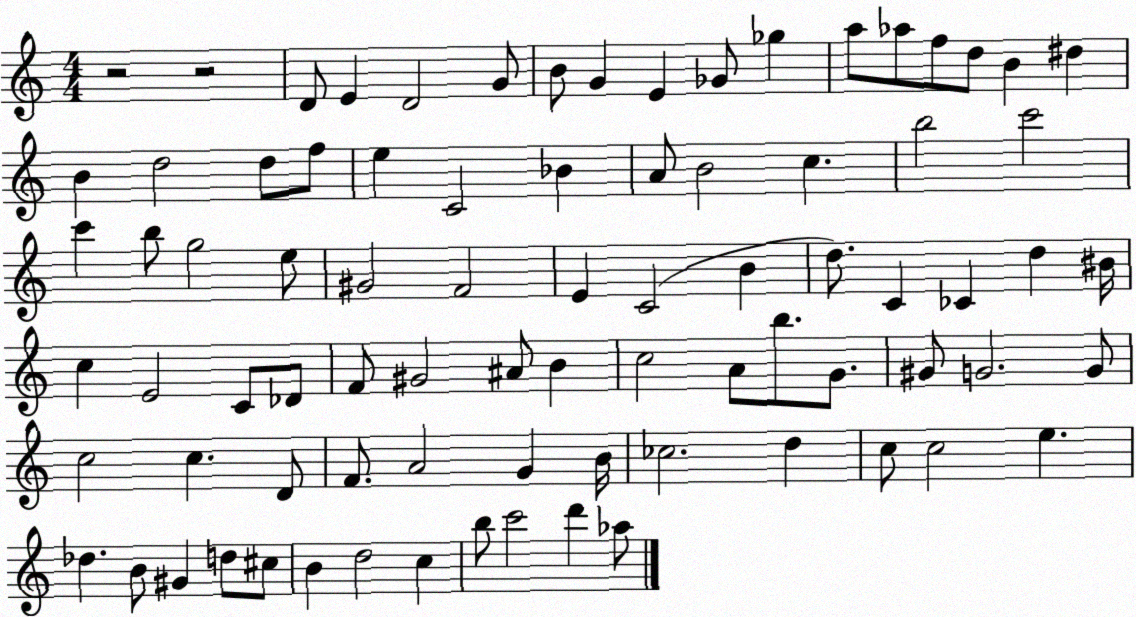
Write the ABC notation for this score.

X:1
T:
M:4/4
L:1/8
K:C
z4 z4 | D E2 D4 G | B G2 E2 _G _g2 | a _a f d B2 ^d2 |
B2 d4 d f | e2 C4 _B2 | A B4 c3 | b4 c'4 |
c'2 b g4 e | ^G4 F4 | E2 (C4 B2 | d3/2) C2 _C2 d2 ^B/2 |
c2 E4 C _D | F ^G4 ^A B2 | c4 A b3/2 G3/2 | ^G =G6 =G |
c4 c3 D | F3/2 A4 G2 B/2 | _c6 d2 | c c4 e3 |
_d3 B ^G2 =d ^c | B2 d4 c2 | b c'4 d'2 _a |]